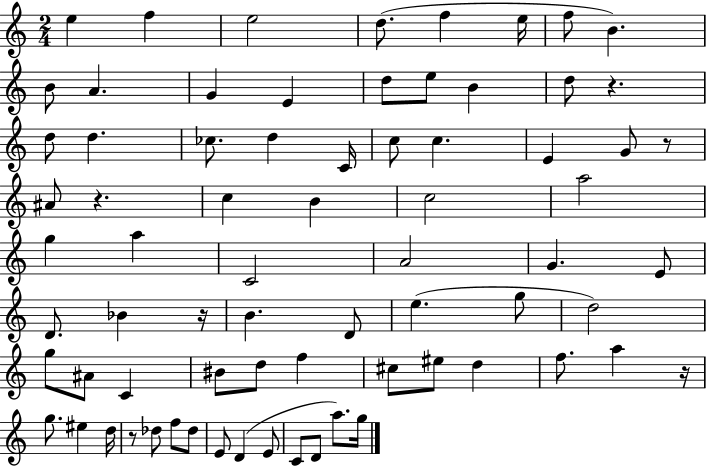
E5/q F5/q E5/h D5/e. F5/q E5/s F5/e B4/q. B4/e A4/q. G4/q E4/q D5/e E5/e B4/q D5/e R/q. D5/e D5/q. Cb5/e. D5/q C4/s C5/e C5/q. E4/q G4/e R/e A#4/e R/q. C5/q B4/q C5/h A5/h G5/q A5/q C4/h A4/h G4/q. E4/e D4/e. Bb4/q R/s B4/q. D4/e E5/q. G5/e D5/h G5/e A#4/e C4/q B#4/e D5/e F5/q C#5/e E#5/e D5/q F5/e. A5/q R/s G5/e. E#5/q D5/s R/e Db5/e F5/e Db5/e E4/e D4/q E4/e C4/e D4/e A5/e. G5/s